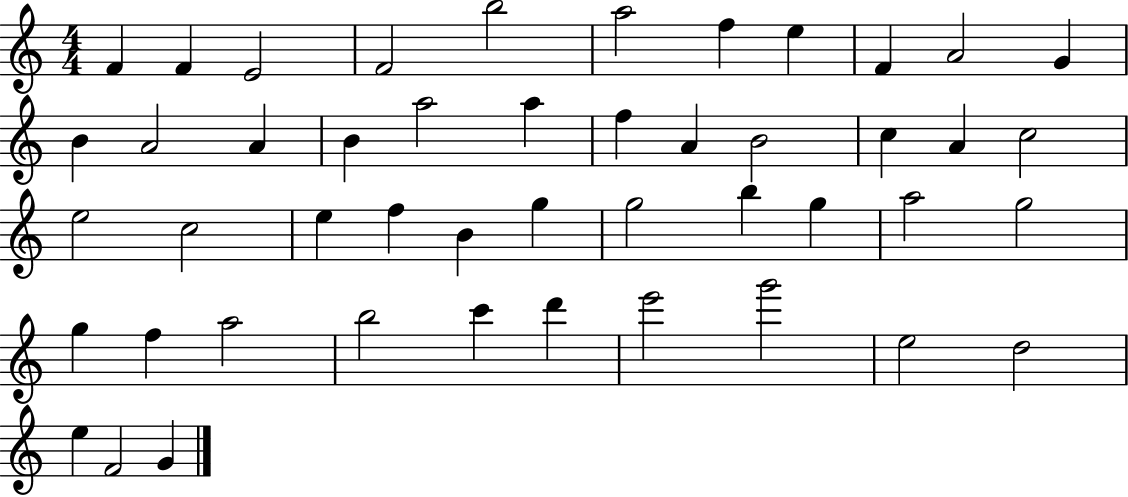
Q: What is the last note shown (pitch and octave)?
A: G4